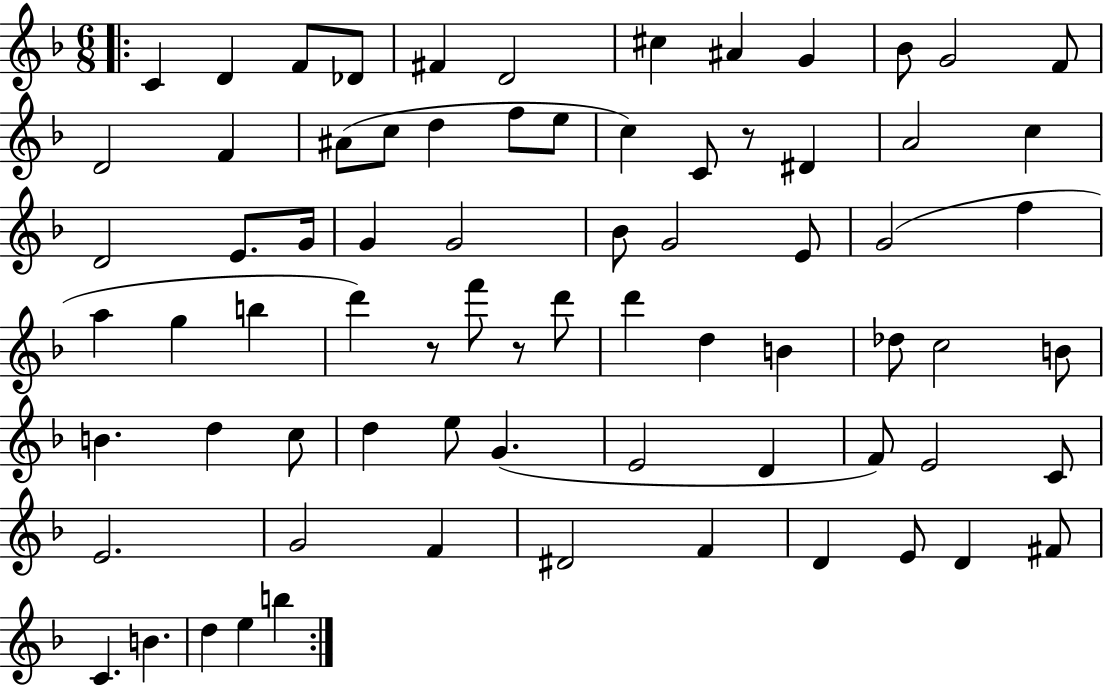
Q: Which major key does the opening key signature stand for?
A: F major